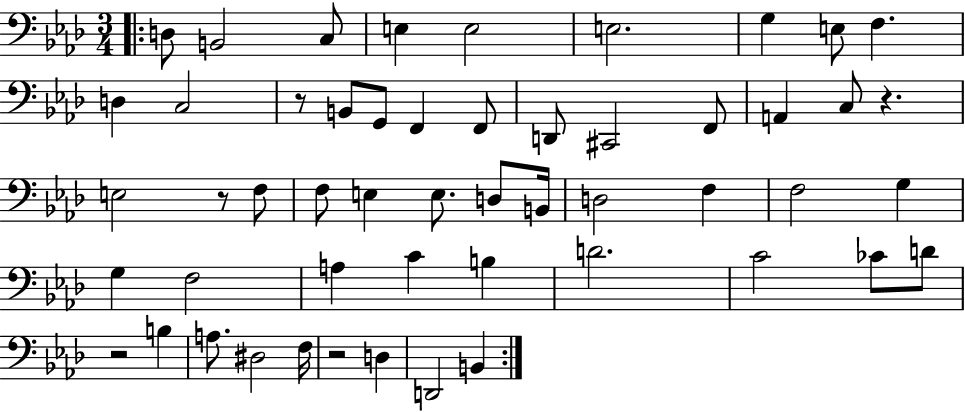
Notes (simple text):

D3/e B2/h C3/e E3/q E3/h E3/h. G3/q E3/e F3/q. D3/q C3/h R/e B2/e G2/e F2/q F2/e D2/e C#2/h F2/e A2/q C3/e R/q. E3/h R/e F3/e F3/e E3/q E3/e. D3/e B2/s D3/h F3/q F3/h G3/q G3/q F3/h A3/q C4/q B3/q D4/h. C4/h Cb4/e D4/e R/h B3/q A3/e. D#3/h F3/s R/h D3/q D2/h B2/q